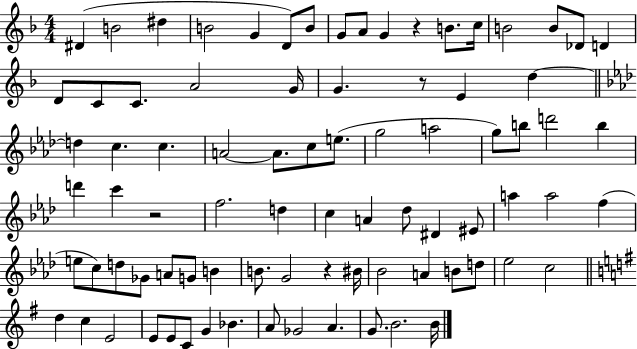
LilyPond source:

{
  \clef treble
  \numericTimeSignature
  \time 4/4
  \key f \major
  dis'4( b'2 dis''4 | b'2 g'4 d'8) b'8 | g'8 a'8 g'4 r4 b'8. c''16 | b'2 b'8 des'8 d'4 | \break d'8 c'8 c'8. a'2 g'16 | g'4. r8 e'4 d''4~ | \bar "||" \break \key aes \major d''4 c''4. c''4. | a'2~ a'8. c''8 e''8.( | g''2 a''2 | g''8) b''8 d'''2 b''4 | \break d'''4 c'''4 r2 | f''2. d''4 | c''4 a'4 des''8 dis'4 eis'8 | a''4 a''2 f''4( | \break e''8 c''8) d''8 ges'8 a'8 g'8 b'4 | b'8. g'2 r4 bis'16 | bes'2 a'4 b'8 d''8 | ees''2 c''2 | \break \bar "||" \break \key g \major d''4 c''4 e'2 | e'8 e'8 c'8 g'4 bes'4. | a'8 ges'2 a'4. | g'8. b'2. b'16 | \break \bar "|."
}